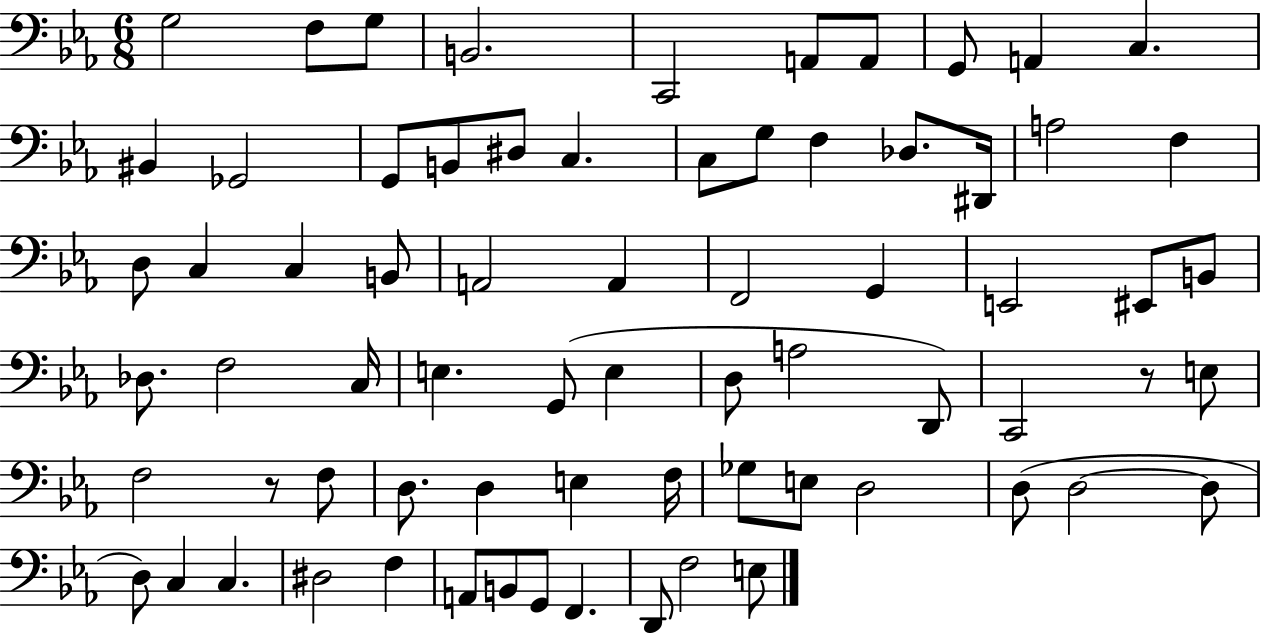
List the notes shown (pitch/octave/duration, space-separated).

G3/h F3/e G3/e B2/h. C2/h A2/e A2/e G2/e A2/q C3/q. B#2/q Gb2/h G2/e B2/e D#3/e C3/q. C3/e G3/e F3/q Db3/e. D#2/s A3/h F3/q D3/e C3/q C3/q B2/e A2/h A2/q F2/h G2/q E2/h E#2/e B2/e Db3/e. F3/h C3/s E3/q. G2/e E3/q D3/e A3/h D2/e C2/h R/e E3/e F3/h R/e F3/e D3/e. D3/q E3/q F3/s Gb3/e E3/e D3/h D3/e D3/h D3/e D3/e C3/q C3/q. D#3/h F3/q A2/e B2/e G2/e F2/q. D2/e F3/h E3/e